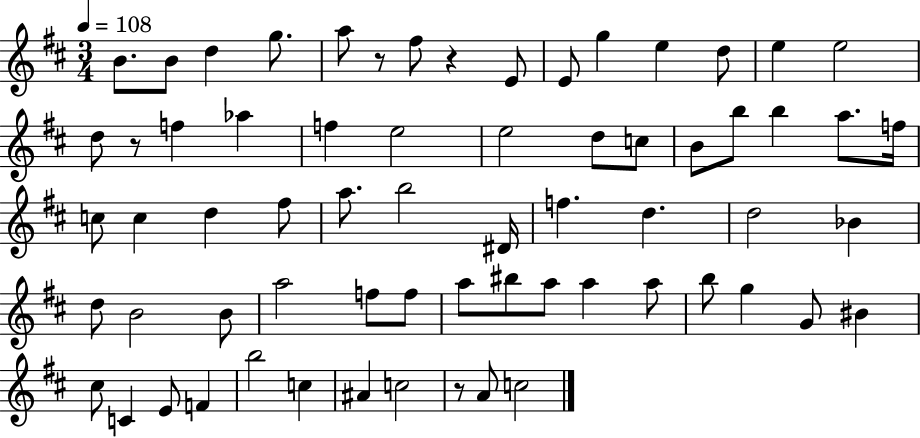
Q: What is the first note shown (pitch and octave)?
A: B4